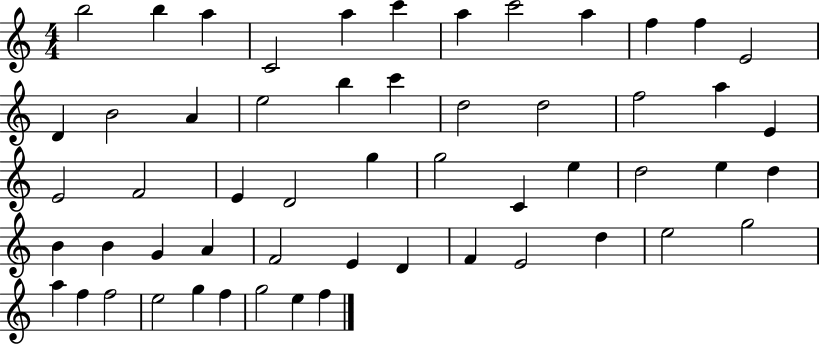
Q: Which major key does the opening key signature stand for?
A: C major